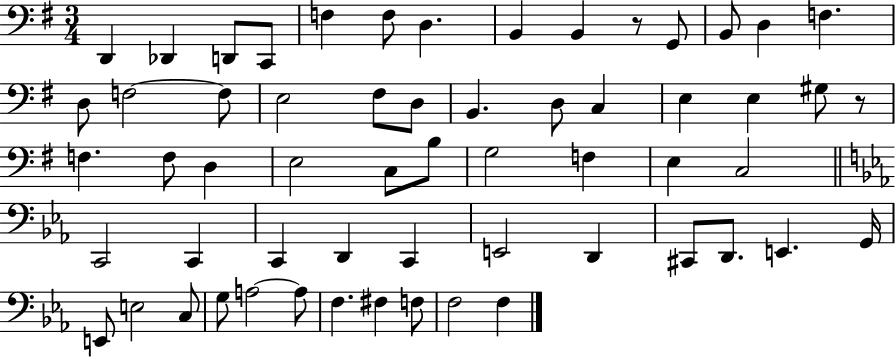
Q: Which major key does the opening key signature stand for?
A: G major